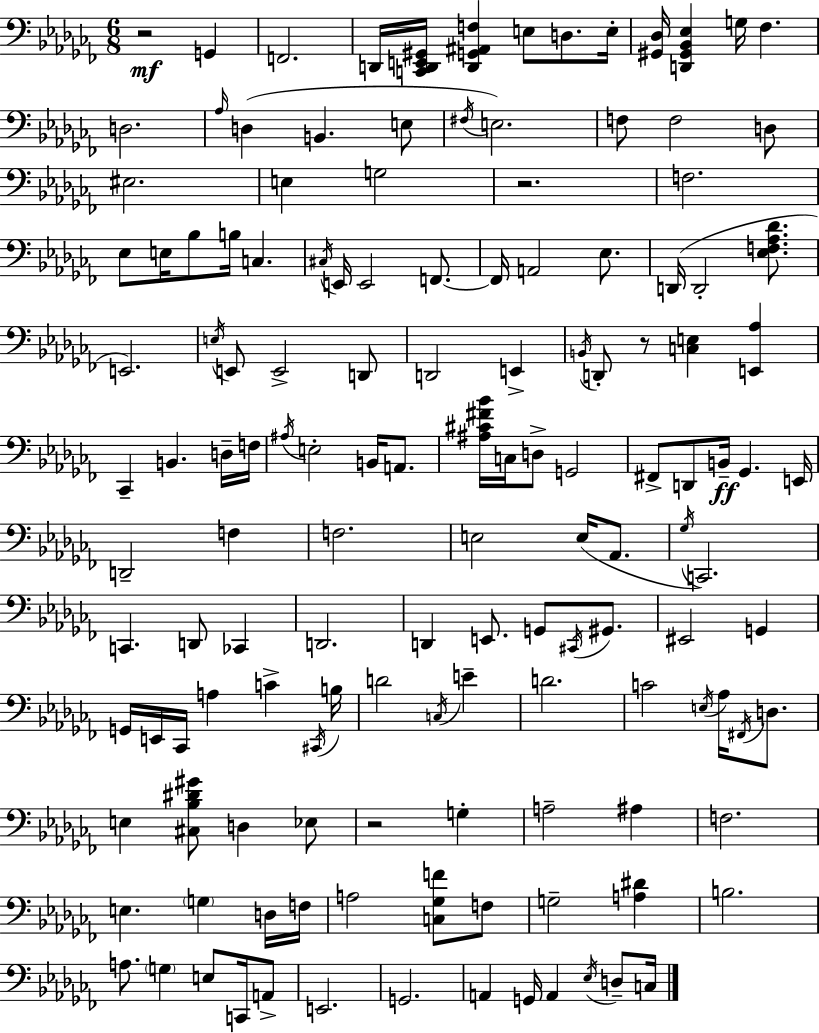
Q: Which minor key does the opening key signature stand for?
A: Ab minor